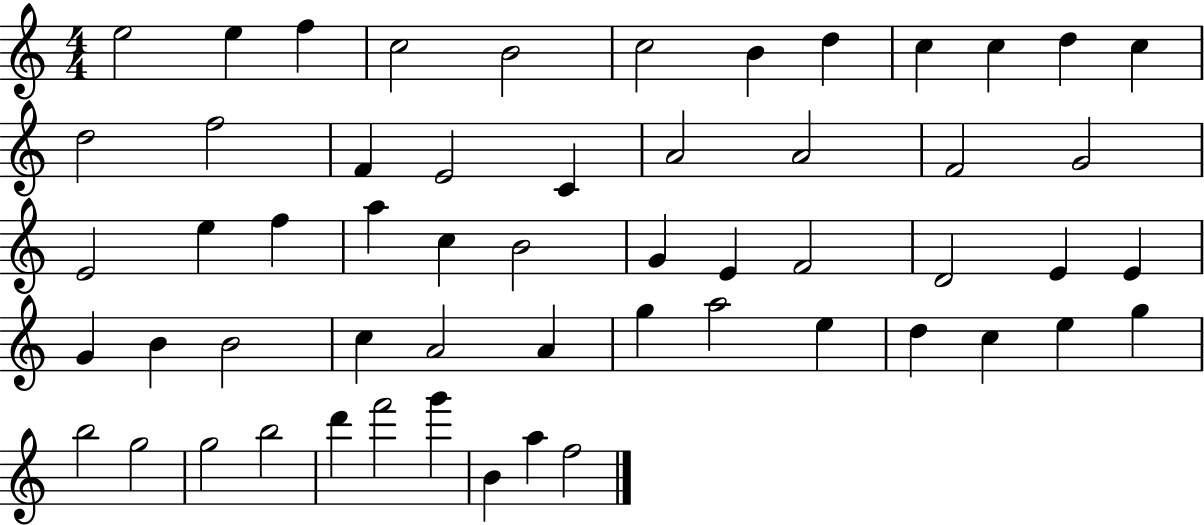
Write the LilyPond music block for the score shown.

{
  \clef treble
  \numericTimeSignature
  \time 4/4
  \key c \major
  e''2 e''4 f''4 | c''2 b'2 | c''2 b'4 d''4 | c''4 c''4 d''4 c''4 | \break d''2 f''2 | f'4 e'2 c'4 | a'2 a'2 | f'2 g'2 | \break e'2 e''4 f''4 | a''4 c''4 b'2 | g'4 e'4 f'2 | d'2 e'4 e'4 | \break g'4 b'4 b'2 | c''4 a'2 a'4 | g''4 a''2 e''4 | d''4 c''4 e''4 g''4 | \break b''2 g''2 | g''2 b''2 | d'''4 f'''2 g'''4 | b'4 a''4 f''2 | \break \bar "|."
}